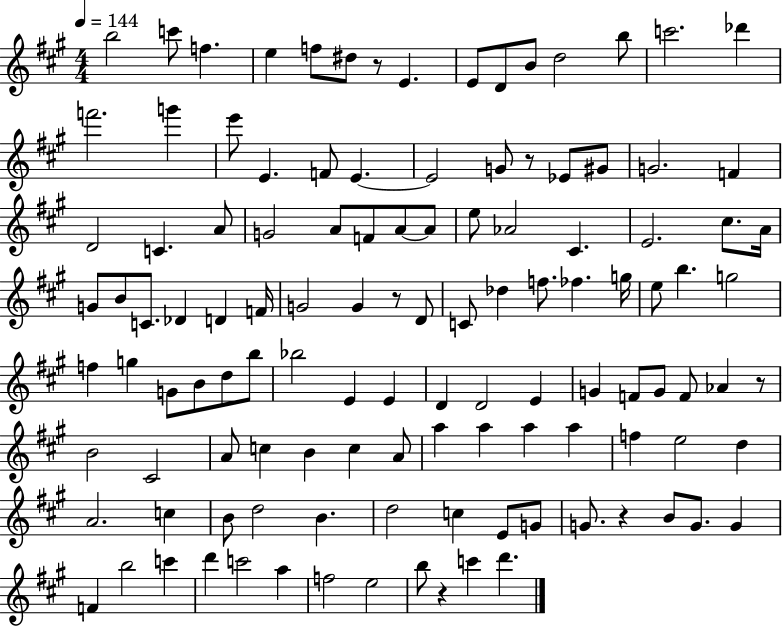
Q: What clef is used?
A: treble